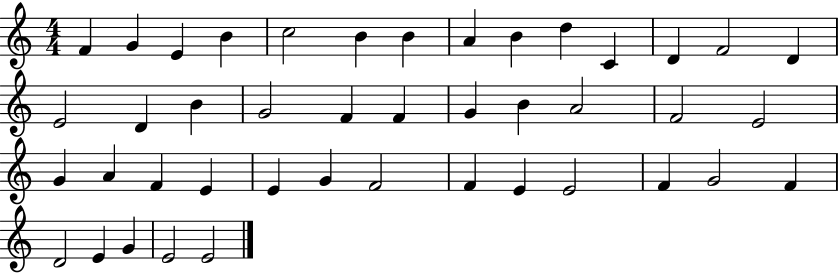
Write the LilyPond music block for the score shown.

{
  \clef treble
  \numericTimeSignature
  \time 4/4
  \key c \major
  f'4 g'4 e'4 b'4 | c''2 b'4 b'4 | a'4 b'4 d''4 c'4 | d'4 f'2 d'4 | \break e'2 d'4 b'4 | g'2 f'4 f'4 | g'4 b'4 a'2 | f'2 e'2 | \break g'4 a'4 f'4 e'4 | e'4 g'4 f'2 | f'4 e'4 e'2 | f'4 g'2 f'4 | \break d'2 e'4 g'4 | e'2 e'2 | \bar "|."
}